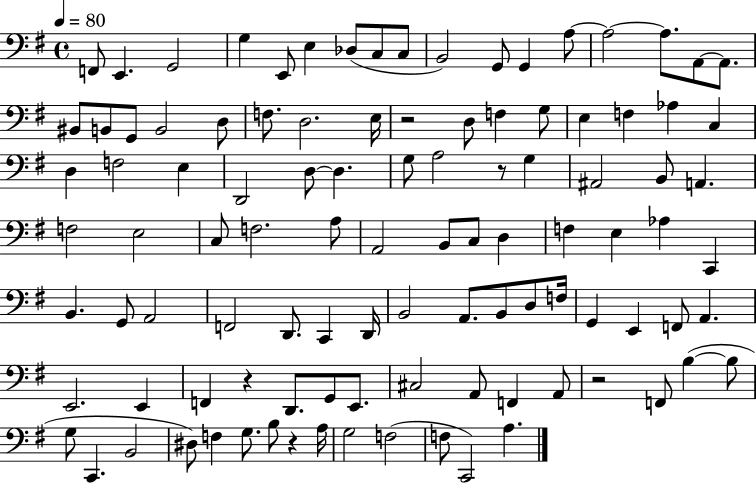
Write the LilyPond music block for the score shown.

{
  \clef bass
  \time 4/4
  \defaultTimeSignature
  \key g \major
  \tempo 4 = 80
  f,8 e,4. g,2 | g4 e,8 e4 des8( c8 c8 | b,2) g,8 g,4 a8~ | a2~ a8. a,8~ a,8. | \break bis,8 b,8 g,8 b,2 d8 | f8. d2. e16 | r2 d8 f4 g8 | e4 f4 aes4 c4 | \break d4 f2 e4 | d,2 d8~ d4. | g8 a2 r8 g4 | ais,2 b,8 a,4. | \break f2 e2 | c8 f2. a8 | a,2 b,8 c8 d4 | f4 e4 aes4 c,4 | \break b,4. g,8 a,2 | f,2 d,8. c,4 d,16 | b,2 a,8. b,8 d8 f16 | g,4 e,4 f,8 a,4. | \break e,2. e,4 | f,4 r4 d,8. g,8 e,8. | cis2 a,8 f,4 a,8 | r2 f,8 b4~( b8 | \break g8 c,4. b,2 | dis8) f4 g8. b8 r4 a16 | g2 f2( | f8 c,2) a4. | \break \bar "|."
}